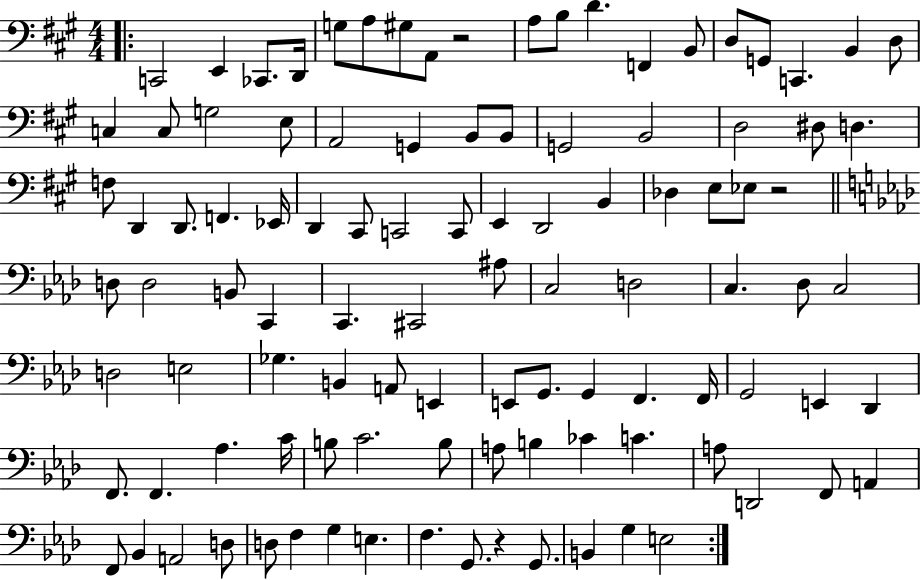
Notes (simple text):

C2/h E2/q Cb2/e. D2/s G3/e A3/e G#3/e A2/e R/h A3/e B3/e D4/q. F2/q B2/e D3/e G2/e C2/q. B2/q D3/e C3/q C3/e G3/h E3/e A2/h G2/q B2/e B2/e G2/h B2/h D3/h D#3/e D3/q. F3/e D2/q D2/e. F2/q. Eb2/s D2/q C#2/e C2/h C2/e E2/q D2/h B2/q Db3/q E3/e Eb3/e R/h D3/e D3/h B2/e C2/q C2/q. C#2/h A#3/e C3/h D3/h C3/q. Db3/e C3/h D3/h E3/h Gb3/q. B2/q A2/e E2/q E2/e G2/e. G2/q F2/q. F2/s G2/h E2/q Db2/q F2/e. F2/q. Ab3/q. C4/s B3/e C4/h. B3/e A3/e B3/q Cb4/q C4/q. A3/e D2/h F2/e A2/q F2/e Bb2/q A2/h D3/e D3/e F3/q G3/q E3/q. F3/q. G2/e. R/q G2/e. B2/q G3/q E3/h